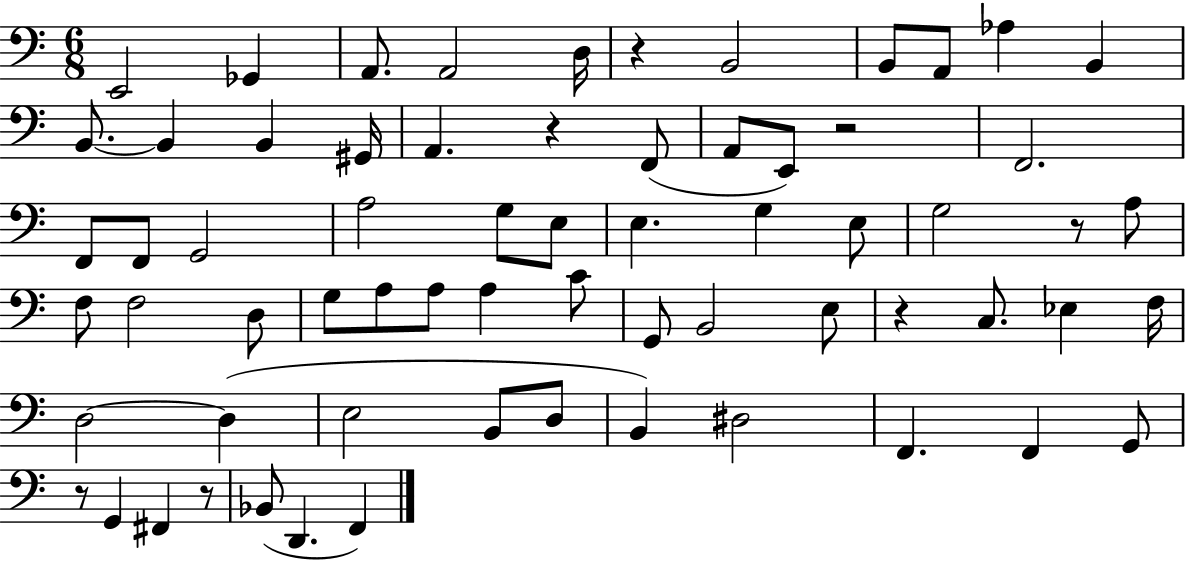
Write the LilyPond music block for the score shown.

{
  \clef bass
  \numericTimeSignature
  \time 6/8
  \key c \major
  e,2 ges,4 | a,8. a,2 d16 | r4 b,2 | b,8 a,8 aes4 b,4 | \break b,8.~ b,4 b,4 gis,16 | a,4. r4 f,8( | a,8 e,8) r2 | f,2. | \break f,8 f,8 g,2 | a2 g8 e8 | e4. g4 e8 | g2 r8 a8 | \break f8 f2 d8 | g8 a8 a8 a4 c'8 | g,8 b,2 e8 | r4 c8. ees4 f16 | \break d2~ d4( | e2 b,8 d8 | b,4) dis2 | f,4. f,4 g,8 | \break r8 g,4 fis,4 r8 | bes,8( d,4. f,4) | \bar "|."
}